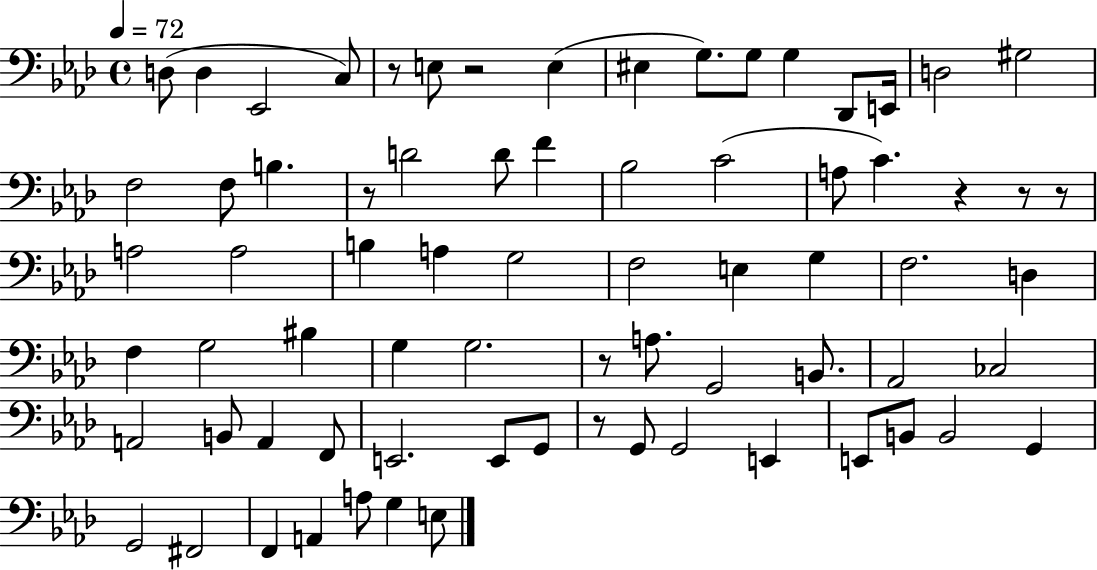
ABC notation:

X:1
T:
M:C
L:1/8
Q:1/4=72
K:Ab clef=bass
(=D, =D,2 E,,4 C,) | z =E, z4 (=E,2 | ^E,2 G,3/2) G, G,2 D,, =E,,/2 | =D,4 ^G,4 |
F,4 F, =B,3 | z =D4 =D F2 | B,4 (C4 | =A, C3) z2 z z |
=A,4 =A,4 | =B,2 =A,2 G,4 | F,4 =E,2 G,2 | F,6 =D,2 |
F,2 G,4 ^B,2 | G,2 G,6 | z =A,3/2 G,,4 =B,,3/2 | A,,4 _C,4 |
=A,,4 =B,, =A,,2 F,, | =E,,6 =E,, G,, | z G,, G,,4 =E,,2 | =E,, =B,, =B,,4 G,,2 |
G,,4 ^F,,4 | F,,2 =A,,2 =A, G,2 =E, |]